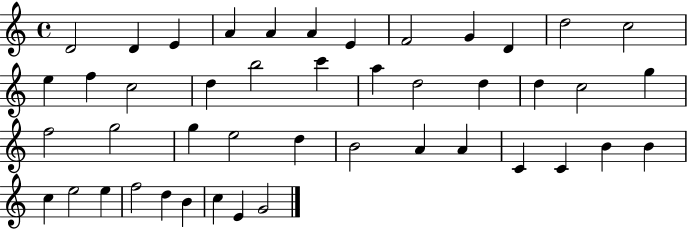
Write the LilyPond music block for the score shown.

{
  \clef treble
  \time 4/4
  \defaultTimeSignature
  \key c \major
  d'2 d'4 e'4 | a'4 a'4 a'4 e'4 | f'2 g'4 d'4 | d''2 c''2 | \break e''4 f''4 c''2 | d''4 b''2 c'''4 | a''4 d''2 d''4 | d''4 c''2 g''4 | \break f''2 g''2 | g''4 e''2 d''4 | b'2 a'4 a'4 | c'4 c'4 b'4 b'4 | \break c''4 e''2 e''4 | f''2 d''4 b'4 | c''4 e'4 g'2 | \bar "|."
}